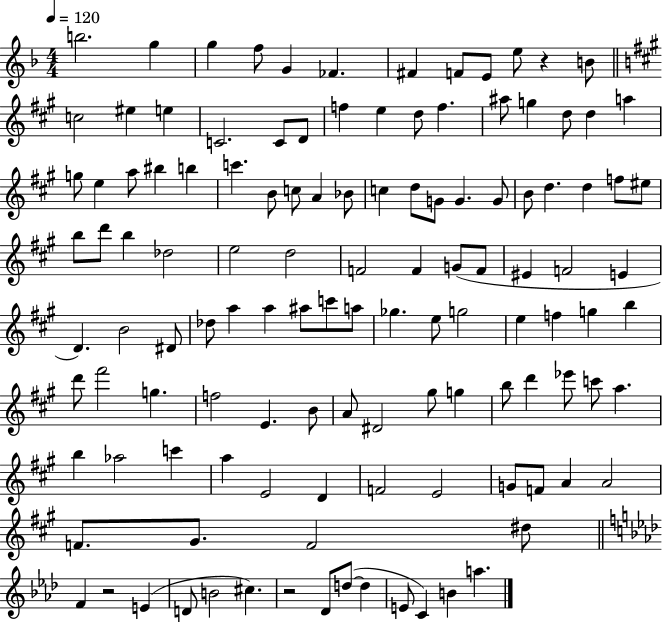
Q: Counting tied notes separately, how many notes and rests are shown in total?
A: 121